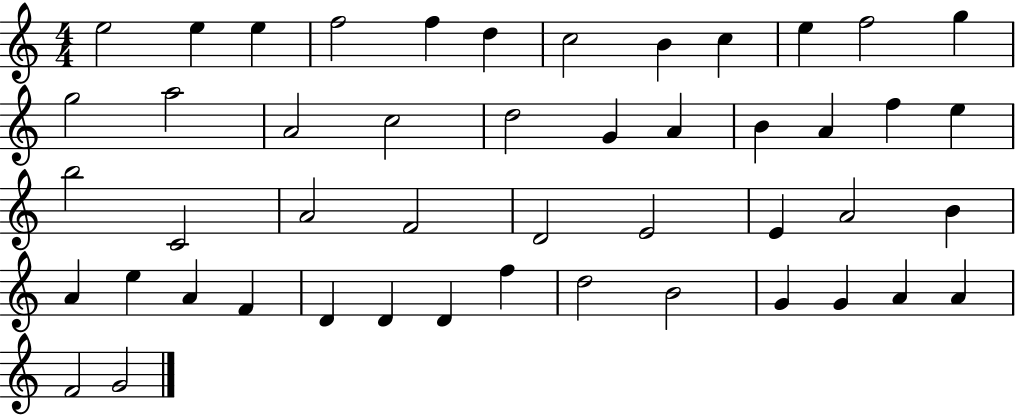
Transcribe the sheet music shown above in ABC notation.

X:1
T:
M:4/4
L:1/8
K:C
e4 e2 e2 | f4 f2 d2 | c4 B2 c2 | e2 f4 g2 |
g4 a4 | A4 c4 | d4 G2 A2 | B2 A2 f2 e2 |
b4 C4 | A4 F4 | D4 E4 | E2 A4 B2 |
A2 e2 A2 F2 | D2 D2 D2 f2 | d4 B4 | G2 G2 A2 A2 |
F4 G4 |]